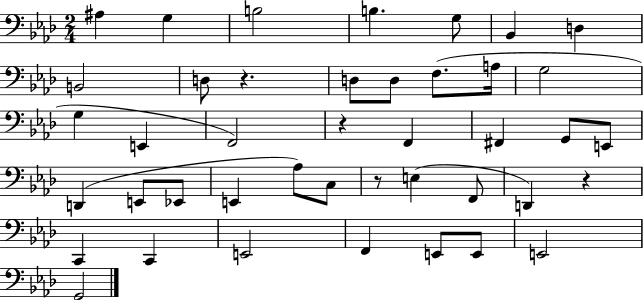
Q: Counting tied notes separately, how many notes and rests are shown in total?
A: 42